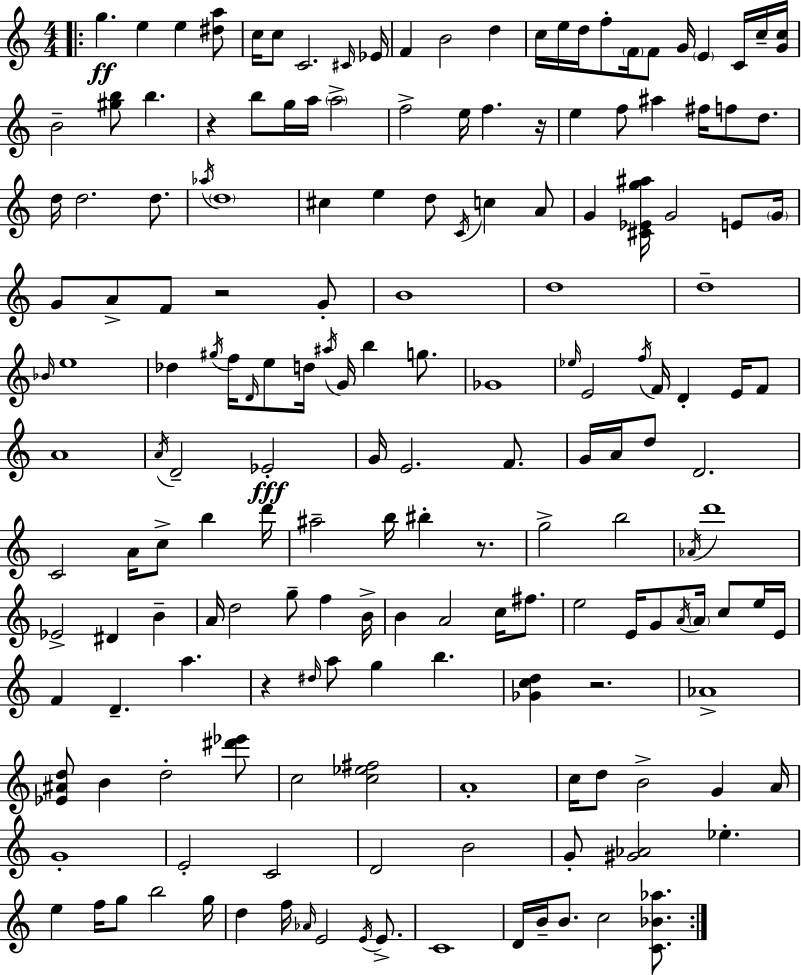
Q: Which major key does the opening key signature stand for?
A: C major